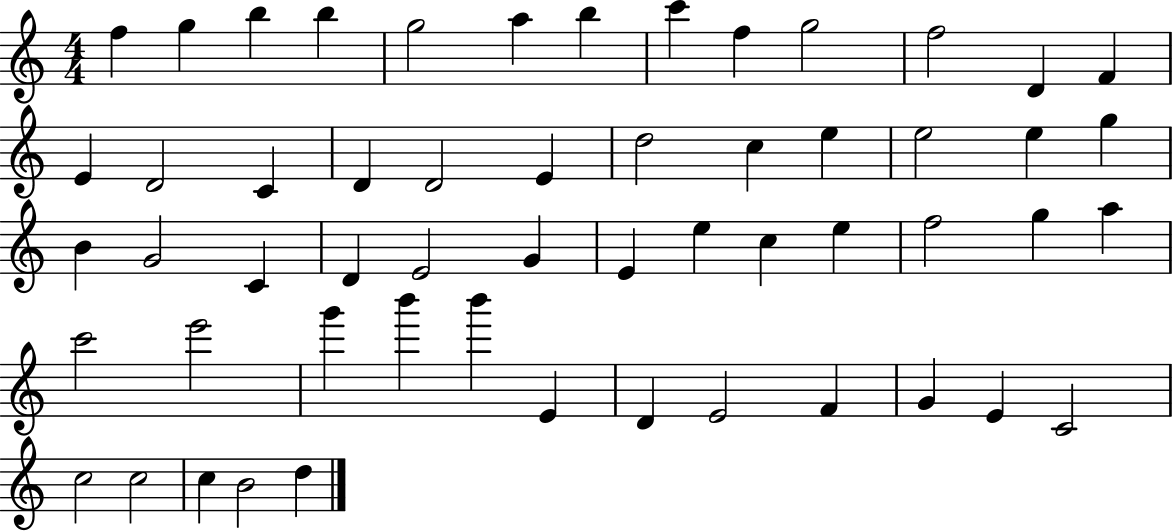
{
  \clef treble
  \numericTimeSignature
  \time 4/4
  \key c \major
  f''4 g''4 b''4 b''4 | g''2 a''4 b''4 | c'''4 f''4 g''2 | f''2 d'4 f'4 | \break e'4 d'2 c'4 | d'4 d'2 e'4 | d''2 c''4 e''4 | e''2 e''4 g''4 | \break b'4 g'2 c'4 | d'4 e'2 g'4 | e'4 e''4 c''4 e''4 | f''2 g''4 a''4 | \break c'''2 e'''2 | g'''4 b'''4 b'''4 e'4 | d'4 e'2 f'4 | g'4 e'4 c'2 | \break c''2 c''2 | c''4 b'2 d''4 | \bar "|."
}